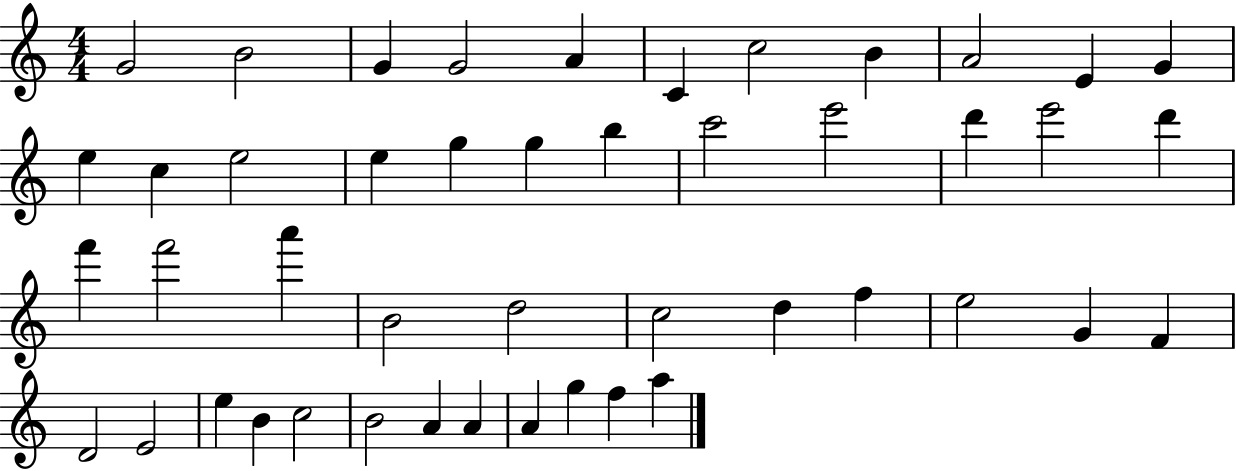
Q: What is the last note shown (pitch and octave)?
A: A5